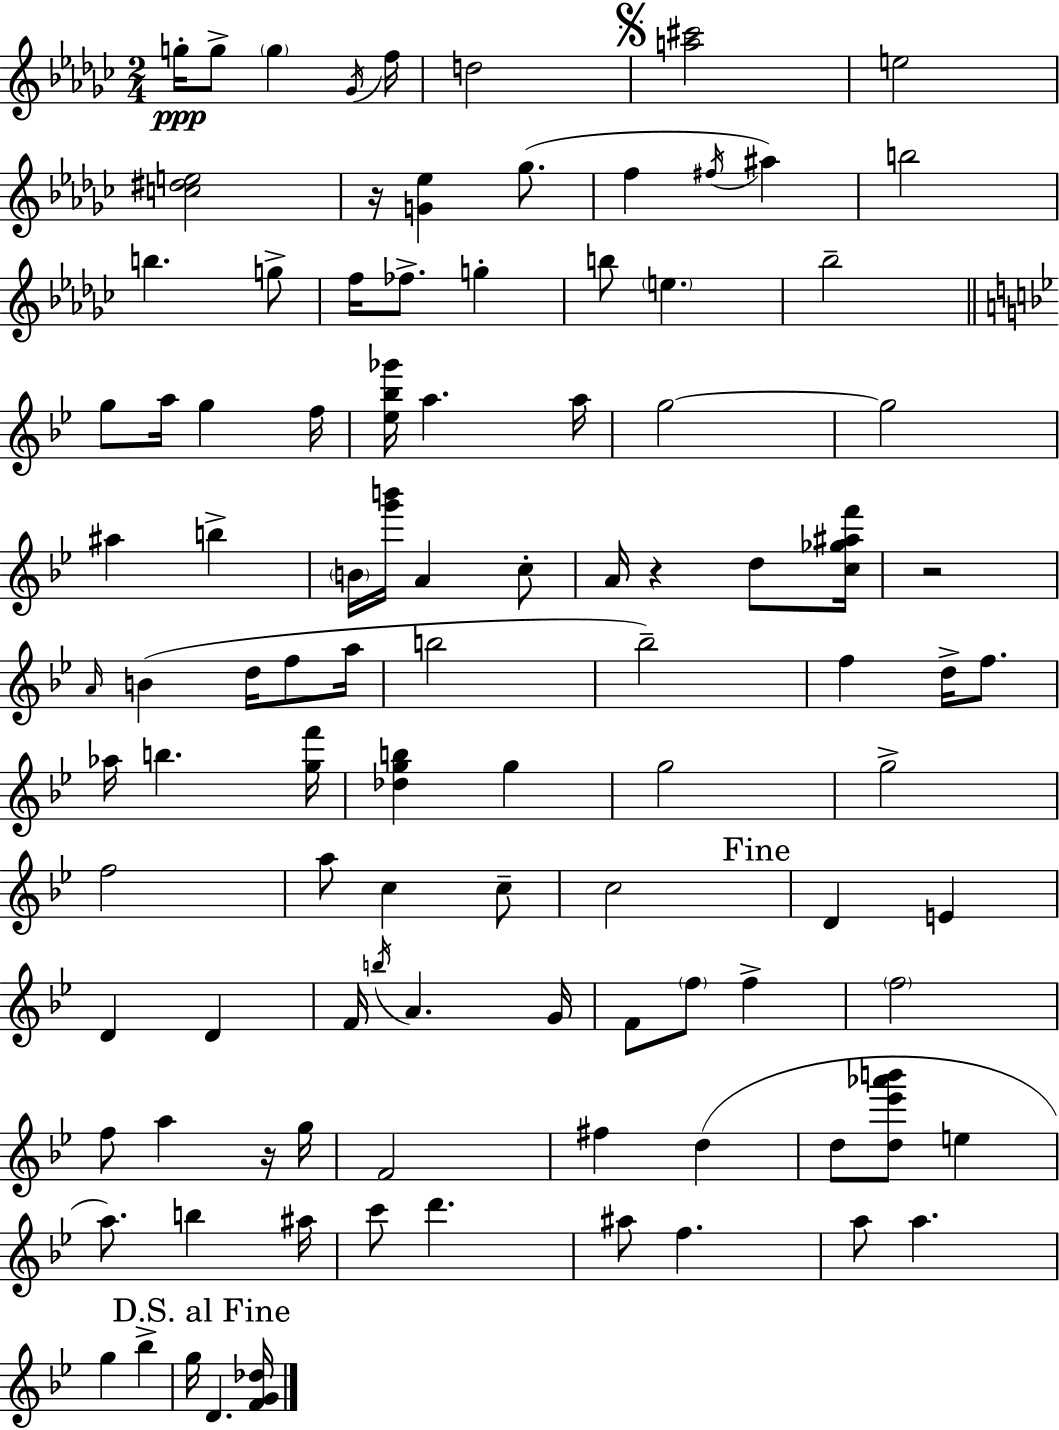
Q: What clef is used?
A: treble